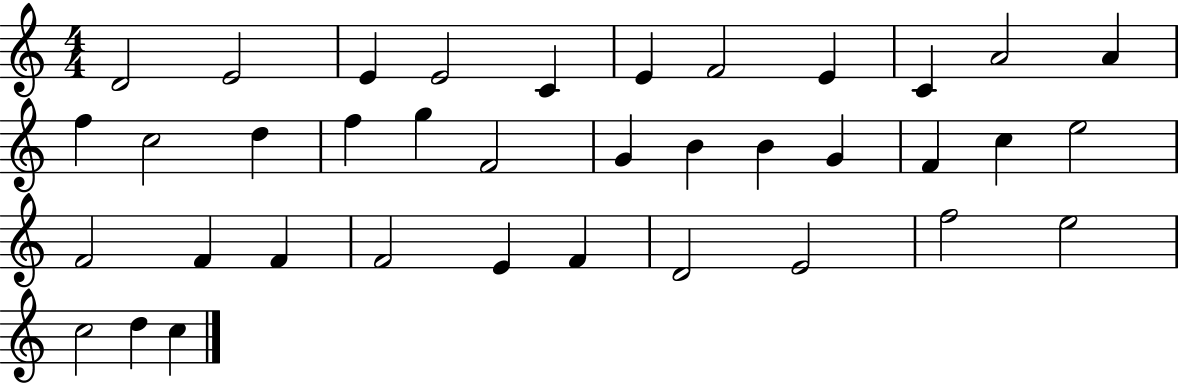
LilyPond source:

{
  \clef treble
  \numericTimeSignature
  \time 4/4
  \key c \major
  d'2 e'2 | e'4 e'2 c'4 | e'4 f'2 e'4 | c'4 a'2 a'4 | \break f''4 c''2 d''4 | f''4 g''4 f'2 | g'4 b'4 b'4 g'4 | f'4 c''4 e''2 | \break f'2 f'4 f'4 | f'2 e'4 f'4 | d'2 e'2 | f''2 e''2 | \break c''2 d''4 c''4 | \bar "|."
}